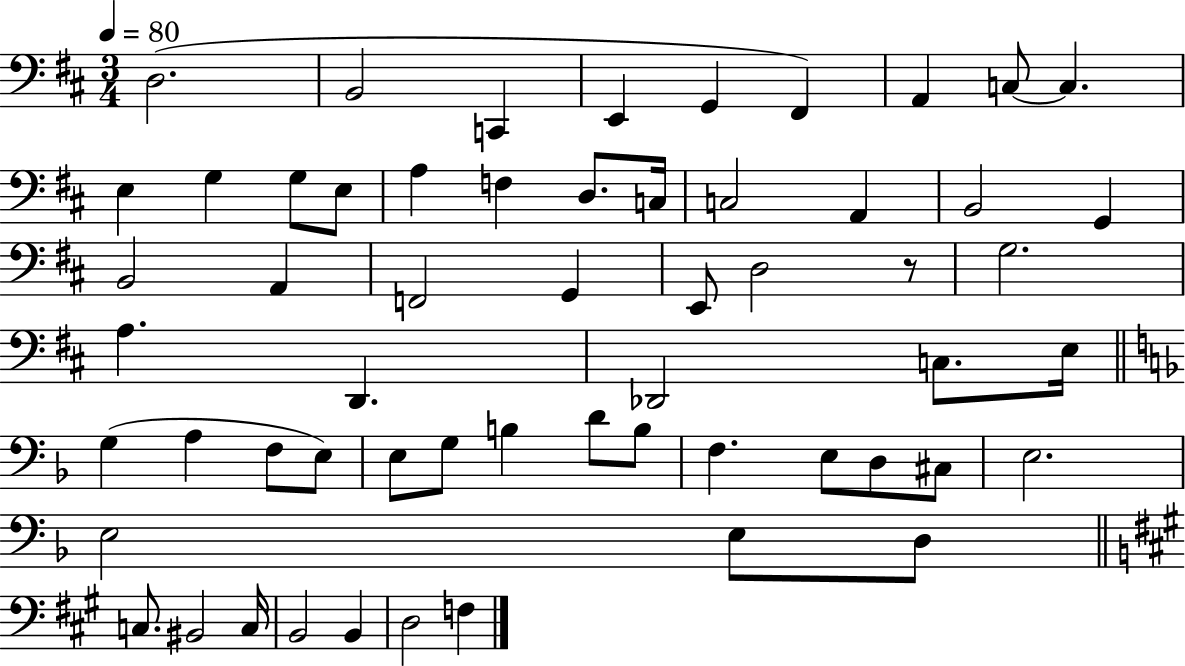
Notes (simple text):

D3/h. B2/h C2/q E2/q G2/q F#2/q A2/q C3/e C3/q. E3/q G3/q G3/e E3/e A3/q F3/q D3/e. C3/s C3/h A2/q B2/h G2/q B2/h A2/q F2/h G2/q E2/e D3/h R/e G3/h. A3/q. D2/q. Db2/h C3/e. E3/s G3/q A3/q F3/e E3/e E3/e G3/e B3/q D4/e B3/e F3/q. E3/e D3/e C#3/e E3/h. E3/h E3/e D3/e C3/e. B#2/h C3/s B2/h B2/q D3/h F3/q